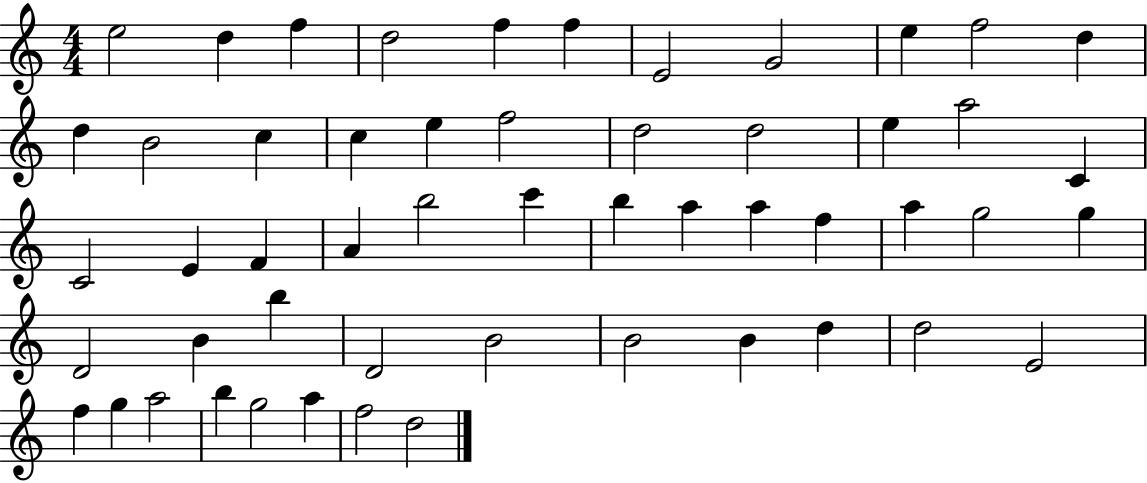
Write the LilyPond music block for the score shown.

{
  \clef treble
  \numericTimeSignature
  \time 4/4
  \key c \major
  e''2 d''4 f''4 | d''2 f''4 f''4 | e'2 g'2 | e''4 f''2 d''4 | \break d''4 b'2 c''4 | c''4 e''4 f''2 | d''2 d''2 | e''4 a''2 c'4 | \break c'2 e'4 f'4 | a'4 b''2 c'''4 | b''4 a''4 a''4 f''4 | a''4 g''2 g''4 | \break d'2 b'4 b''4 | d'2 b'2 | b'2 b'4 d''4 | d''2 e'2 | \break f''4 g''4 a''2 | b''4 g''2 a''4 | f''2 d''2 | \bar "|."
}